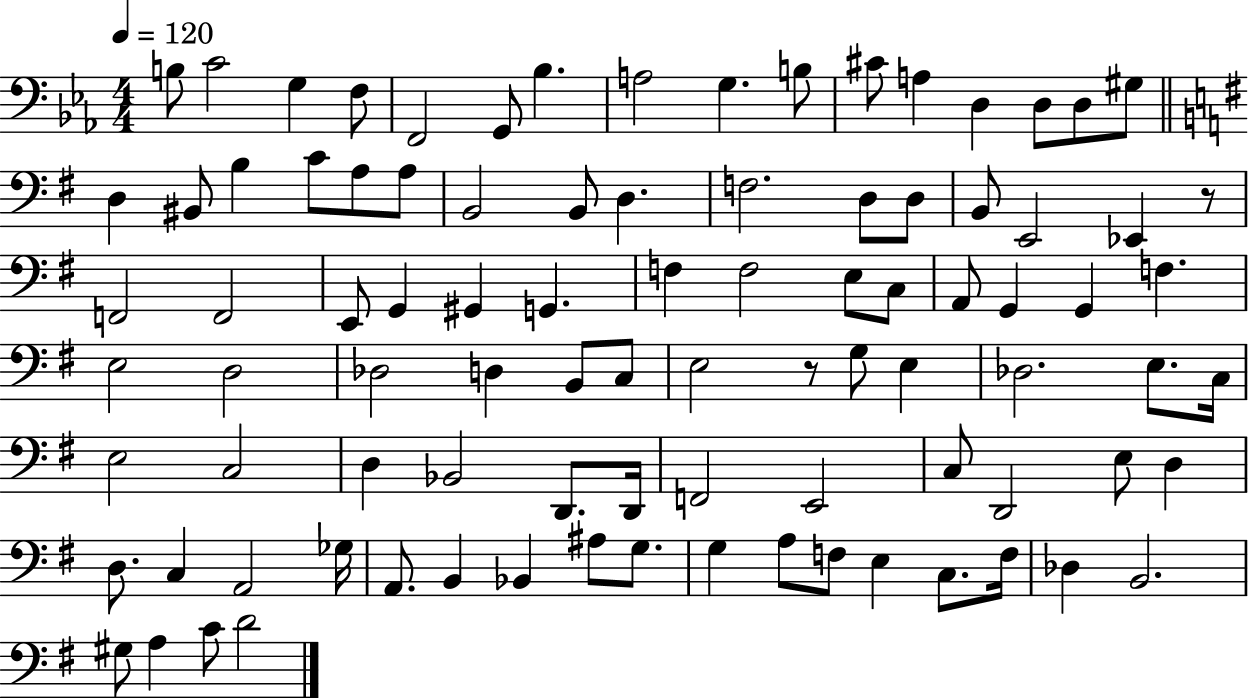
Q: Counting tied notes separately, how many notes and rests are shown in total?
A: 92